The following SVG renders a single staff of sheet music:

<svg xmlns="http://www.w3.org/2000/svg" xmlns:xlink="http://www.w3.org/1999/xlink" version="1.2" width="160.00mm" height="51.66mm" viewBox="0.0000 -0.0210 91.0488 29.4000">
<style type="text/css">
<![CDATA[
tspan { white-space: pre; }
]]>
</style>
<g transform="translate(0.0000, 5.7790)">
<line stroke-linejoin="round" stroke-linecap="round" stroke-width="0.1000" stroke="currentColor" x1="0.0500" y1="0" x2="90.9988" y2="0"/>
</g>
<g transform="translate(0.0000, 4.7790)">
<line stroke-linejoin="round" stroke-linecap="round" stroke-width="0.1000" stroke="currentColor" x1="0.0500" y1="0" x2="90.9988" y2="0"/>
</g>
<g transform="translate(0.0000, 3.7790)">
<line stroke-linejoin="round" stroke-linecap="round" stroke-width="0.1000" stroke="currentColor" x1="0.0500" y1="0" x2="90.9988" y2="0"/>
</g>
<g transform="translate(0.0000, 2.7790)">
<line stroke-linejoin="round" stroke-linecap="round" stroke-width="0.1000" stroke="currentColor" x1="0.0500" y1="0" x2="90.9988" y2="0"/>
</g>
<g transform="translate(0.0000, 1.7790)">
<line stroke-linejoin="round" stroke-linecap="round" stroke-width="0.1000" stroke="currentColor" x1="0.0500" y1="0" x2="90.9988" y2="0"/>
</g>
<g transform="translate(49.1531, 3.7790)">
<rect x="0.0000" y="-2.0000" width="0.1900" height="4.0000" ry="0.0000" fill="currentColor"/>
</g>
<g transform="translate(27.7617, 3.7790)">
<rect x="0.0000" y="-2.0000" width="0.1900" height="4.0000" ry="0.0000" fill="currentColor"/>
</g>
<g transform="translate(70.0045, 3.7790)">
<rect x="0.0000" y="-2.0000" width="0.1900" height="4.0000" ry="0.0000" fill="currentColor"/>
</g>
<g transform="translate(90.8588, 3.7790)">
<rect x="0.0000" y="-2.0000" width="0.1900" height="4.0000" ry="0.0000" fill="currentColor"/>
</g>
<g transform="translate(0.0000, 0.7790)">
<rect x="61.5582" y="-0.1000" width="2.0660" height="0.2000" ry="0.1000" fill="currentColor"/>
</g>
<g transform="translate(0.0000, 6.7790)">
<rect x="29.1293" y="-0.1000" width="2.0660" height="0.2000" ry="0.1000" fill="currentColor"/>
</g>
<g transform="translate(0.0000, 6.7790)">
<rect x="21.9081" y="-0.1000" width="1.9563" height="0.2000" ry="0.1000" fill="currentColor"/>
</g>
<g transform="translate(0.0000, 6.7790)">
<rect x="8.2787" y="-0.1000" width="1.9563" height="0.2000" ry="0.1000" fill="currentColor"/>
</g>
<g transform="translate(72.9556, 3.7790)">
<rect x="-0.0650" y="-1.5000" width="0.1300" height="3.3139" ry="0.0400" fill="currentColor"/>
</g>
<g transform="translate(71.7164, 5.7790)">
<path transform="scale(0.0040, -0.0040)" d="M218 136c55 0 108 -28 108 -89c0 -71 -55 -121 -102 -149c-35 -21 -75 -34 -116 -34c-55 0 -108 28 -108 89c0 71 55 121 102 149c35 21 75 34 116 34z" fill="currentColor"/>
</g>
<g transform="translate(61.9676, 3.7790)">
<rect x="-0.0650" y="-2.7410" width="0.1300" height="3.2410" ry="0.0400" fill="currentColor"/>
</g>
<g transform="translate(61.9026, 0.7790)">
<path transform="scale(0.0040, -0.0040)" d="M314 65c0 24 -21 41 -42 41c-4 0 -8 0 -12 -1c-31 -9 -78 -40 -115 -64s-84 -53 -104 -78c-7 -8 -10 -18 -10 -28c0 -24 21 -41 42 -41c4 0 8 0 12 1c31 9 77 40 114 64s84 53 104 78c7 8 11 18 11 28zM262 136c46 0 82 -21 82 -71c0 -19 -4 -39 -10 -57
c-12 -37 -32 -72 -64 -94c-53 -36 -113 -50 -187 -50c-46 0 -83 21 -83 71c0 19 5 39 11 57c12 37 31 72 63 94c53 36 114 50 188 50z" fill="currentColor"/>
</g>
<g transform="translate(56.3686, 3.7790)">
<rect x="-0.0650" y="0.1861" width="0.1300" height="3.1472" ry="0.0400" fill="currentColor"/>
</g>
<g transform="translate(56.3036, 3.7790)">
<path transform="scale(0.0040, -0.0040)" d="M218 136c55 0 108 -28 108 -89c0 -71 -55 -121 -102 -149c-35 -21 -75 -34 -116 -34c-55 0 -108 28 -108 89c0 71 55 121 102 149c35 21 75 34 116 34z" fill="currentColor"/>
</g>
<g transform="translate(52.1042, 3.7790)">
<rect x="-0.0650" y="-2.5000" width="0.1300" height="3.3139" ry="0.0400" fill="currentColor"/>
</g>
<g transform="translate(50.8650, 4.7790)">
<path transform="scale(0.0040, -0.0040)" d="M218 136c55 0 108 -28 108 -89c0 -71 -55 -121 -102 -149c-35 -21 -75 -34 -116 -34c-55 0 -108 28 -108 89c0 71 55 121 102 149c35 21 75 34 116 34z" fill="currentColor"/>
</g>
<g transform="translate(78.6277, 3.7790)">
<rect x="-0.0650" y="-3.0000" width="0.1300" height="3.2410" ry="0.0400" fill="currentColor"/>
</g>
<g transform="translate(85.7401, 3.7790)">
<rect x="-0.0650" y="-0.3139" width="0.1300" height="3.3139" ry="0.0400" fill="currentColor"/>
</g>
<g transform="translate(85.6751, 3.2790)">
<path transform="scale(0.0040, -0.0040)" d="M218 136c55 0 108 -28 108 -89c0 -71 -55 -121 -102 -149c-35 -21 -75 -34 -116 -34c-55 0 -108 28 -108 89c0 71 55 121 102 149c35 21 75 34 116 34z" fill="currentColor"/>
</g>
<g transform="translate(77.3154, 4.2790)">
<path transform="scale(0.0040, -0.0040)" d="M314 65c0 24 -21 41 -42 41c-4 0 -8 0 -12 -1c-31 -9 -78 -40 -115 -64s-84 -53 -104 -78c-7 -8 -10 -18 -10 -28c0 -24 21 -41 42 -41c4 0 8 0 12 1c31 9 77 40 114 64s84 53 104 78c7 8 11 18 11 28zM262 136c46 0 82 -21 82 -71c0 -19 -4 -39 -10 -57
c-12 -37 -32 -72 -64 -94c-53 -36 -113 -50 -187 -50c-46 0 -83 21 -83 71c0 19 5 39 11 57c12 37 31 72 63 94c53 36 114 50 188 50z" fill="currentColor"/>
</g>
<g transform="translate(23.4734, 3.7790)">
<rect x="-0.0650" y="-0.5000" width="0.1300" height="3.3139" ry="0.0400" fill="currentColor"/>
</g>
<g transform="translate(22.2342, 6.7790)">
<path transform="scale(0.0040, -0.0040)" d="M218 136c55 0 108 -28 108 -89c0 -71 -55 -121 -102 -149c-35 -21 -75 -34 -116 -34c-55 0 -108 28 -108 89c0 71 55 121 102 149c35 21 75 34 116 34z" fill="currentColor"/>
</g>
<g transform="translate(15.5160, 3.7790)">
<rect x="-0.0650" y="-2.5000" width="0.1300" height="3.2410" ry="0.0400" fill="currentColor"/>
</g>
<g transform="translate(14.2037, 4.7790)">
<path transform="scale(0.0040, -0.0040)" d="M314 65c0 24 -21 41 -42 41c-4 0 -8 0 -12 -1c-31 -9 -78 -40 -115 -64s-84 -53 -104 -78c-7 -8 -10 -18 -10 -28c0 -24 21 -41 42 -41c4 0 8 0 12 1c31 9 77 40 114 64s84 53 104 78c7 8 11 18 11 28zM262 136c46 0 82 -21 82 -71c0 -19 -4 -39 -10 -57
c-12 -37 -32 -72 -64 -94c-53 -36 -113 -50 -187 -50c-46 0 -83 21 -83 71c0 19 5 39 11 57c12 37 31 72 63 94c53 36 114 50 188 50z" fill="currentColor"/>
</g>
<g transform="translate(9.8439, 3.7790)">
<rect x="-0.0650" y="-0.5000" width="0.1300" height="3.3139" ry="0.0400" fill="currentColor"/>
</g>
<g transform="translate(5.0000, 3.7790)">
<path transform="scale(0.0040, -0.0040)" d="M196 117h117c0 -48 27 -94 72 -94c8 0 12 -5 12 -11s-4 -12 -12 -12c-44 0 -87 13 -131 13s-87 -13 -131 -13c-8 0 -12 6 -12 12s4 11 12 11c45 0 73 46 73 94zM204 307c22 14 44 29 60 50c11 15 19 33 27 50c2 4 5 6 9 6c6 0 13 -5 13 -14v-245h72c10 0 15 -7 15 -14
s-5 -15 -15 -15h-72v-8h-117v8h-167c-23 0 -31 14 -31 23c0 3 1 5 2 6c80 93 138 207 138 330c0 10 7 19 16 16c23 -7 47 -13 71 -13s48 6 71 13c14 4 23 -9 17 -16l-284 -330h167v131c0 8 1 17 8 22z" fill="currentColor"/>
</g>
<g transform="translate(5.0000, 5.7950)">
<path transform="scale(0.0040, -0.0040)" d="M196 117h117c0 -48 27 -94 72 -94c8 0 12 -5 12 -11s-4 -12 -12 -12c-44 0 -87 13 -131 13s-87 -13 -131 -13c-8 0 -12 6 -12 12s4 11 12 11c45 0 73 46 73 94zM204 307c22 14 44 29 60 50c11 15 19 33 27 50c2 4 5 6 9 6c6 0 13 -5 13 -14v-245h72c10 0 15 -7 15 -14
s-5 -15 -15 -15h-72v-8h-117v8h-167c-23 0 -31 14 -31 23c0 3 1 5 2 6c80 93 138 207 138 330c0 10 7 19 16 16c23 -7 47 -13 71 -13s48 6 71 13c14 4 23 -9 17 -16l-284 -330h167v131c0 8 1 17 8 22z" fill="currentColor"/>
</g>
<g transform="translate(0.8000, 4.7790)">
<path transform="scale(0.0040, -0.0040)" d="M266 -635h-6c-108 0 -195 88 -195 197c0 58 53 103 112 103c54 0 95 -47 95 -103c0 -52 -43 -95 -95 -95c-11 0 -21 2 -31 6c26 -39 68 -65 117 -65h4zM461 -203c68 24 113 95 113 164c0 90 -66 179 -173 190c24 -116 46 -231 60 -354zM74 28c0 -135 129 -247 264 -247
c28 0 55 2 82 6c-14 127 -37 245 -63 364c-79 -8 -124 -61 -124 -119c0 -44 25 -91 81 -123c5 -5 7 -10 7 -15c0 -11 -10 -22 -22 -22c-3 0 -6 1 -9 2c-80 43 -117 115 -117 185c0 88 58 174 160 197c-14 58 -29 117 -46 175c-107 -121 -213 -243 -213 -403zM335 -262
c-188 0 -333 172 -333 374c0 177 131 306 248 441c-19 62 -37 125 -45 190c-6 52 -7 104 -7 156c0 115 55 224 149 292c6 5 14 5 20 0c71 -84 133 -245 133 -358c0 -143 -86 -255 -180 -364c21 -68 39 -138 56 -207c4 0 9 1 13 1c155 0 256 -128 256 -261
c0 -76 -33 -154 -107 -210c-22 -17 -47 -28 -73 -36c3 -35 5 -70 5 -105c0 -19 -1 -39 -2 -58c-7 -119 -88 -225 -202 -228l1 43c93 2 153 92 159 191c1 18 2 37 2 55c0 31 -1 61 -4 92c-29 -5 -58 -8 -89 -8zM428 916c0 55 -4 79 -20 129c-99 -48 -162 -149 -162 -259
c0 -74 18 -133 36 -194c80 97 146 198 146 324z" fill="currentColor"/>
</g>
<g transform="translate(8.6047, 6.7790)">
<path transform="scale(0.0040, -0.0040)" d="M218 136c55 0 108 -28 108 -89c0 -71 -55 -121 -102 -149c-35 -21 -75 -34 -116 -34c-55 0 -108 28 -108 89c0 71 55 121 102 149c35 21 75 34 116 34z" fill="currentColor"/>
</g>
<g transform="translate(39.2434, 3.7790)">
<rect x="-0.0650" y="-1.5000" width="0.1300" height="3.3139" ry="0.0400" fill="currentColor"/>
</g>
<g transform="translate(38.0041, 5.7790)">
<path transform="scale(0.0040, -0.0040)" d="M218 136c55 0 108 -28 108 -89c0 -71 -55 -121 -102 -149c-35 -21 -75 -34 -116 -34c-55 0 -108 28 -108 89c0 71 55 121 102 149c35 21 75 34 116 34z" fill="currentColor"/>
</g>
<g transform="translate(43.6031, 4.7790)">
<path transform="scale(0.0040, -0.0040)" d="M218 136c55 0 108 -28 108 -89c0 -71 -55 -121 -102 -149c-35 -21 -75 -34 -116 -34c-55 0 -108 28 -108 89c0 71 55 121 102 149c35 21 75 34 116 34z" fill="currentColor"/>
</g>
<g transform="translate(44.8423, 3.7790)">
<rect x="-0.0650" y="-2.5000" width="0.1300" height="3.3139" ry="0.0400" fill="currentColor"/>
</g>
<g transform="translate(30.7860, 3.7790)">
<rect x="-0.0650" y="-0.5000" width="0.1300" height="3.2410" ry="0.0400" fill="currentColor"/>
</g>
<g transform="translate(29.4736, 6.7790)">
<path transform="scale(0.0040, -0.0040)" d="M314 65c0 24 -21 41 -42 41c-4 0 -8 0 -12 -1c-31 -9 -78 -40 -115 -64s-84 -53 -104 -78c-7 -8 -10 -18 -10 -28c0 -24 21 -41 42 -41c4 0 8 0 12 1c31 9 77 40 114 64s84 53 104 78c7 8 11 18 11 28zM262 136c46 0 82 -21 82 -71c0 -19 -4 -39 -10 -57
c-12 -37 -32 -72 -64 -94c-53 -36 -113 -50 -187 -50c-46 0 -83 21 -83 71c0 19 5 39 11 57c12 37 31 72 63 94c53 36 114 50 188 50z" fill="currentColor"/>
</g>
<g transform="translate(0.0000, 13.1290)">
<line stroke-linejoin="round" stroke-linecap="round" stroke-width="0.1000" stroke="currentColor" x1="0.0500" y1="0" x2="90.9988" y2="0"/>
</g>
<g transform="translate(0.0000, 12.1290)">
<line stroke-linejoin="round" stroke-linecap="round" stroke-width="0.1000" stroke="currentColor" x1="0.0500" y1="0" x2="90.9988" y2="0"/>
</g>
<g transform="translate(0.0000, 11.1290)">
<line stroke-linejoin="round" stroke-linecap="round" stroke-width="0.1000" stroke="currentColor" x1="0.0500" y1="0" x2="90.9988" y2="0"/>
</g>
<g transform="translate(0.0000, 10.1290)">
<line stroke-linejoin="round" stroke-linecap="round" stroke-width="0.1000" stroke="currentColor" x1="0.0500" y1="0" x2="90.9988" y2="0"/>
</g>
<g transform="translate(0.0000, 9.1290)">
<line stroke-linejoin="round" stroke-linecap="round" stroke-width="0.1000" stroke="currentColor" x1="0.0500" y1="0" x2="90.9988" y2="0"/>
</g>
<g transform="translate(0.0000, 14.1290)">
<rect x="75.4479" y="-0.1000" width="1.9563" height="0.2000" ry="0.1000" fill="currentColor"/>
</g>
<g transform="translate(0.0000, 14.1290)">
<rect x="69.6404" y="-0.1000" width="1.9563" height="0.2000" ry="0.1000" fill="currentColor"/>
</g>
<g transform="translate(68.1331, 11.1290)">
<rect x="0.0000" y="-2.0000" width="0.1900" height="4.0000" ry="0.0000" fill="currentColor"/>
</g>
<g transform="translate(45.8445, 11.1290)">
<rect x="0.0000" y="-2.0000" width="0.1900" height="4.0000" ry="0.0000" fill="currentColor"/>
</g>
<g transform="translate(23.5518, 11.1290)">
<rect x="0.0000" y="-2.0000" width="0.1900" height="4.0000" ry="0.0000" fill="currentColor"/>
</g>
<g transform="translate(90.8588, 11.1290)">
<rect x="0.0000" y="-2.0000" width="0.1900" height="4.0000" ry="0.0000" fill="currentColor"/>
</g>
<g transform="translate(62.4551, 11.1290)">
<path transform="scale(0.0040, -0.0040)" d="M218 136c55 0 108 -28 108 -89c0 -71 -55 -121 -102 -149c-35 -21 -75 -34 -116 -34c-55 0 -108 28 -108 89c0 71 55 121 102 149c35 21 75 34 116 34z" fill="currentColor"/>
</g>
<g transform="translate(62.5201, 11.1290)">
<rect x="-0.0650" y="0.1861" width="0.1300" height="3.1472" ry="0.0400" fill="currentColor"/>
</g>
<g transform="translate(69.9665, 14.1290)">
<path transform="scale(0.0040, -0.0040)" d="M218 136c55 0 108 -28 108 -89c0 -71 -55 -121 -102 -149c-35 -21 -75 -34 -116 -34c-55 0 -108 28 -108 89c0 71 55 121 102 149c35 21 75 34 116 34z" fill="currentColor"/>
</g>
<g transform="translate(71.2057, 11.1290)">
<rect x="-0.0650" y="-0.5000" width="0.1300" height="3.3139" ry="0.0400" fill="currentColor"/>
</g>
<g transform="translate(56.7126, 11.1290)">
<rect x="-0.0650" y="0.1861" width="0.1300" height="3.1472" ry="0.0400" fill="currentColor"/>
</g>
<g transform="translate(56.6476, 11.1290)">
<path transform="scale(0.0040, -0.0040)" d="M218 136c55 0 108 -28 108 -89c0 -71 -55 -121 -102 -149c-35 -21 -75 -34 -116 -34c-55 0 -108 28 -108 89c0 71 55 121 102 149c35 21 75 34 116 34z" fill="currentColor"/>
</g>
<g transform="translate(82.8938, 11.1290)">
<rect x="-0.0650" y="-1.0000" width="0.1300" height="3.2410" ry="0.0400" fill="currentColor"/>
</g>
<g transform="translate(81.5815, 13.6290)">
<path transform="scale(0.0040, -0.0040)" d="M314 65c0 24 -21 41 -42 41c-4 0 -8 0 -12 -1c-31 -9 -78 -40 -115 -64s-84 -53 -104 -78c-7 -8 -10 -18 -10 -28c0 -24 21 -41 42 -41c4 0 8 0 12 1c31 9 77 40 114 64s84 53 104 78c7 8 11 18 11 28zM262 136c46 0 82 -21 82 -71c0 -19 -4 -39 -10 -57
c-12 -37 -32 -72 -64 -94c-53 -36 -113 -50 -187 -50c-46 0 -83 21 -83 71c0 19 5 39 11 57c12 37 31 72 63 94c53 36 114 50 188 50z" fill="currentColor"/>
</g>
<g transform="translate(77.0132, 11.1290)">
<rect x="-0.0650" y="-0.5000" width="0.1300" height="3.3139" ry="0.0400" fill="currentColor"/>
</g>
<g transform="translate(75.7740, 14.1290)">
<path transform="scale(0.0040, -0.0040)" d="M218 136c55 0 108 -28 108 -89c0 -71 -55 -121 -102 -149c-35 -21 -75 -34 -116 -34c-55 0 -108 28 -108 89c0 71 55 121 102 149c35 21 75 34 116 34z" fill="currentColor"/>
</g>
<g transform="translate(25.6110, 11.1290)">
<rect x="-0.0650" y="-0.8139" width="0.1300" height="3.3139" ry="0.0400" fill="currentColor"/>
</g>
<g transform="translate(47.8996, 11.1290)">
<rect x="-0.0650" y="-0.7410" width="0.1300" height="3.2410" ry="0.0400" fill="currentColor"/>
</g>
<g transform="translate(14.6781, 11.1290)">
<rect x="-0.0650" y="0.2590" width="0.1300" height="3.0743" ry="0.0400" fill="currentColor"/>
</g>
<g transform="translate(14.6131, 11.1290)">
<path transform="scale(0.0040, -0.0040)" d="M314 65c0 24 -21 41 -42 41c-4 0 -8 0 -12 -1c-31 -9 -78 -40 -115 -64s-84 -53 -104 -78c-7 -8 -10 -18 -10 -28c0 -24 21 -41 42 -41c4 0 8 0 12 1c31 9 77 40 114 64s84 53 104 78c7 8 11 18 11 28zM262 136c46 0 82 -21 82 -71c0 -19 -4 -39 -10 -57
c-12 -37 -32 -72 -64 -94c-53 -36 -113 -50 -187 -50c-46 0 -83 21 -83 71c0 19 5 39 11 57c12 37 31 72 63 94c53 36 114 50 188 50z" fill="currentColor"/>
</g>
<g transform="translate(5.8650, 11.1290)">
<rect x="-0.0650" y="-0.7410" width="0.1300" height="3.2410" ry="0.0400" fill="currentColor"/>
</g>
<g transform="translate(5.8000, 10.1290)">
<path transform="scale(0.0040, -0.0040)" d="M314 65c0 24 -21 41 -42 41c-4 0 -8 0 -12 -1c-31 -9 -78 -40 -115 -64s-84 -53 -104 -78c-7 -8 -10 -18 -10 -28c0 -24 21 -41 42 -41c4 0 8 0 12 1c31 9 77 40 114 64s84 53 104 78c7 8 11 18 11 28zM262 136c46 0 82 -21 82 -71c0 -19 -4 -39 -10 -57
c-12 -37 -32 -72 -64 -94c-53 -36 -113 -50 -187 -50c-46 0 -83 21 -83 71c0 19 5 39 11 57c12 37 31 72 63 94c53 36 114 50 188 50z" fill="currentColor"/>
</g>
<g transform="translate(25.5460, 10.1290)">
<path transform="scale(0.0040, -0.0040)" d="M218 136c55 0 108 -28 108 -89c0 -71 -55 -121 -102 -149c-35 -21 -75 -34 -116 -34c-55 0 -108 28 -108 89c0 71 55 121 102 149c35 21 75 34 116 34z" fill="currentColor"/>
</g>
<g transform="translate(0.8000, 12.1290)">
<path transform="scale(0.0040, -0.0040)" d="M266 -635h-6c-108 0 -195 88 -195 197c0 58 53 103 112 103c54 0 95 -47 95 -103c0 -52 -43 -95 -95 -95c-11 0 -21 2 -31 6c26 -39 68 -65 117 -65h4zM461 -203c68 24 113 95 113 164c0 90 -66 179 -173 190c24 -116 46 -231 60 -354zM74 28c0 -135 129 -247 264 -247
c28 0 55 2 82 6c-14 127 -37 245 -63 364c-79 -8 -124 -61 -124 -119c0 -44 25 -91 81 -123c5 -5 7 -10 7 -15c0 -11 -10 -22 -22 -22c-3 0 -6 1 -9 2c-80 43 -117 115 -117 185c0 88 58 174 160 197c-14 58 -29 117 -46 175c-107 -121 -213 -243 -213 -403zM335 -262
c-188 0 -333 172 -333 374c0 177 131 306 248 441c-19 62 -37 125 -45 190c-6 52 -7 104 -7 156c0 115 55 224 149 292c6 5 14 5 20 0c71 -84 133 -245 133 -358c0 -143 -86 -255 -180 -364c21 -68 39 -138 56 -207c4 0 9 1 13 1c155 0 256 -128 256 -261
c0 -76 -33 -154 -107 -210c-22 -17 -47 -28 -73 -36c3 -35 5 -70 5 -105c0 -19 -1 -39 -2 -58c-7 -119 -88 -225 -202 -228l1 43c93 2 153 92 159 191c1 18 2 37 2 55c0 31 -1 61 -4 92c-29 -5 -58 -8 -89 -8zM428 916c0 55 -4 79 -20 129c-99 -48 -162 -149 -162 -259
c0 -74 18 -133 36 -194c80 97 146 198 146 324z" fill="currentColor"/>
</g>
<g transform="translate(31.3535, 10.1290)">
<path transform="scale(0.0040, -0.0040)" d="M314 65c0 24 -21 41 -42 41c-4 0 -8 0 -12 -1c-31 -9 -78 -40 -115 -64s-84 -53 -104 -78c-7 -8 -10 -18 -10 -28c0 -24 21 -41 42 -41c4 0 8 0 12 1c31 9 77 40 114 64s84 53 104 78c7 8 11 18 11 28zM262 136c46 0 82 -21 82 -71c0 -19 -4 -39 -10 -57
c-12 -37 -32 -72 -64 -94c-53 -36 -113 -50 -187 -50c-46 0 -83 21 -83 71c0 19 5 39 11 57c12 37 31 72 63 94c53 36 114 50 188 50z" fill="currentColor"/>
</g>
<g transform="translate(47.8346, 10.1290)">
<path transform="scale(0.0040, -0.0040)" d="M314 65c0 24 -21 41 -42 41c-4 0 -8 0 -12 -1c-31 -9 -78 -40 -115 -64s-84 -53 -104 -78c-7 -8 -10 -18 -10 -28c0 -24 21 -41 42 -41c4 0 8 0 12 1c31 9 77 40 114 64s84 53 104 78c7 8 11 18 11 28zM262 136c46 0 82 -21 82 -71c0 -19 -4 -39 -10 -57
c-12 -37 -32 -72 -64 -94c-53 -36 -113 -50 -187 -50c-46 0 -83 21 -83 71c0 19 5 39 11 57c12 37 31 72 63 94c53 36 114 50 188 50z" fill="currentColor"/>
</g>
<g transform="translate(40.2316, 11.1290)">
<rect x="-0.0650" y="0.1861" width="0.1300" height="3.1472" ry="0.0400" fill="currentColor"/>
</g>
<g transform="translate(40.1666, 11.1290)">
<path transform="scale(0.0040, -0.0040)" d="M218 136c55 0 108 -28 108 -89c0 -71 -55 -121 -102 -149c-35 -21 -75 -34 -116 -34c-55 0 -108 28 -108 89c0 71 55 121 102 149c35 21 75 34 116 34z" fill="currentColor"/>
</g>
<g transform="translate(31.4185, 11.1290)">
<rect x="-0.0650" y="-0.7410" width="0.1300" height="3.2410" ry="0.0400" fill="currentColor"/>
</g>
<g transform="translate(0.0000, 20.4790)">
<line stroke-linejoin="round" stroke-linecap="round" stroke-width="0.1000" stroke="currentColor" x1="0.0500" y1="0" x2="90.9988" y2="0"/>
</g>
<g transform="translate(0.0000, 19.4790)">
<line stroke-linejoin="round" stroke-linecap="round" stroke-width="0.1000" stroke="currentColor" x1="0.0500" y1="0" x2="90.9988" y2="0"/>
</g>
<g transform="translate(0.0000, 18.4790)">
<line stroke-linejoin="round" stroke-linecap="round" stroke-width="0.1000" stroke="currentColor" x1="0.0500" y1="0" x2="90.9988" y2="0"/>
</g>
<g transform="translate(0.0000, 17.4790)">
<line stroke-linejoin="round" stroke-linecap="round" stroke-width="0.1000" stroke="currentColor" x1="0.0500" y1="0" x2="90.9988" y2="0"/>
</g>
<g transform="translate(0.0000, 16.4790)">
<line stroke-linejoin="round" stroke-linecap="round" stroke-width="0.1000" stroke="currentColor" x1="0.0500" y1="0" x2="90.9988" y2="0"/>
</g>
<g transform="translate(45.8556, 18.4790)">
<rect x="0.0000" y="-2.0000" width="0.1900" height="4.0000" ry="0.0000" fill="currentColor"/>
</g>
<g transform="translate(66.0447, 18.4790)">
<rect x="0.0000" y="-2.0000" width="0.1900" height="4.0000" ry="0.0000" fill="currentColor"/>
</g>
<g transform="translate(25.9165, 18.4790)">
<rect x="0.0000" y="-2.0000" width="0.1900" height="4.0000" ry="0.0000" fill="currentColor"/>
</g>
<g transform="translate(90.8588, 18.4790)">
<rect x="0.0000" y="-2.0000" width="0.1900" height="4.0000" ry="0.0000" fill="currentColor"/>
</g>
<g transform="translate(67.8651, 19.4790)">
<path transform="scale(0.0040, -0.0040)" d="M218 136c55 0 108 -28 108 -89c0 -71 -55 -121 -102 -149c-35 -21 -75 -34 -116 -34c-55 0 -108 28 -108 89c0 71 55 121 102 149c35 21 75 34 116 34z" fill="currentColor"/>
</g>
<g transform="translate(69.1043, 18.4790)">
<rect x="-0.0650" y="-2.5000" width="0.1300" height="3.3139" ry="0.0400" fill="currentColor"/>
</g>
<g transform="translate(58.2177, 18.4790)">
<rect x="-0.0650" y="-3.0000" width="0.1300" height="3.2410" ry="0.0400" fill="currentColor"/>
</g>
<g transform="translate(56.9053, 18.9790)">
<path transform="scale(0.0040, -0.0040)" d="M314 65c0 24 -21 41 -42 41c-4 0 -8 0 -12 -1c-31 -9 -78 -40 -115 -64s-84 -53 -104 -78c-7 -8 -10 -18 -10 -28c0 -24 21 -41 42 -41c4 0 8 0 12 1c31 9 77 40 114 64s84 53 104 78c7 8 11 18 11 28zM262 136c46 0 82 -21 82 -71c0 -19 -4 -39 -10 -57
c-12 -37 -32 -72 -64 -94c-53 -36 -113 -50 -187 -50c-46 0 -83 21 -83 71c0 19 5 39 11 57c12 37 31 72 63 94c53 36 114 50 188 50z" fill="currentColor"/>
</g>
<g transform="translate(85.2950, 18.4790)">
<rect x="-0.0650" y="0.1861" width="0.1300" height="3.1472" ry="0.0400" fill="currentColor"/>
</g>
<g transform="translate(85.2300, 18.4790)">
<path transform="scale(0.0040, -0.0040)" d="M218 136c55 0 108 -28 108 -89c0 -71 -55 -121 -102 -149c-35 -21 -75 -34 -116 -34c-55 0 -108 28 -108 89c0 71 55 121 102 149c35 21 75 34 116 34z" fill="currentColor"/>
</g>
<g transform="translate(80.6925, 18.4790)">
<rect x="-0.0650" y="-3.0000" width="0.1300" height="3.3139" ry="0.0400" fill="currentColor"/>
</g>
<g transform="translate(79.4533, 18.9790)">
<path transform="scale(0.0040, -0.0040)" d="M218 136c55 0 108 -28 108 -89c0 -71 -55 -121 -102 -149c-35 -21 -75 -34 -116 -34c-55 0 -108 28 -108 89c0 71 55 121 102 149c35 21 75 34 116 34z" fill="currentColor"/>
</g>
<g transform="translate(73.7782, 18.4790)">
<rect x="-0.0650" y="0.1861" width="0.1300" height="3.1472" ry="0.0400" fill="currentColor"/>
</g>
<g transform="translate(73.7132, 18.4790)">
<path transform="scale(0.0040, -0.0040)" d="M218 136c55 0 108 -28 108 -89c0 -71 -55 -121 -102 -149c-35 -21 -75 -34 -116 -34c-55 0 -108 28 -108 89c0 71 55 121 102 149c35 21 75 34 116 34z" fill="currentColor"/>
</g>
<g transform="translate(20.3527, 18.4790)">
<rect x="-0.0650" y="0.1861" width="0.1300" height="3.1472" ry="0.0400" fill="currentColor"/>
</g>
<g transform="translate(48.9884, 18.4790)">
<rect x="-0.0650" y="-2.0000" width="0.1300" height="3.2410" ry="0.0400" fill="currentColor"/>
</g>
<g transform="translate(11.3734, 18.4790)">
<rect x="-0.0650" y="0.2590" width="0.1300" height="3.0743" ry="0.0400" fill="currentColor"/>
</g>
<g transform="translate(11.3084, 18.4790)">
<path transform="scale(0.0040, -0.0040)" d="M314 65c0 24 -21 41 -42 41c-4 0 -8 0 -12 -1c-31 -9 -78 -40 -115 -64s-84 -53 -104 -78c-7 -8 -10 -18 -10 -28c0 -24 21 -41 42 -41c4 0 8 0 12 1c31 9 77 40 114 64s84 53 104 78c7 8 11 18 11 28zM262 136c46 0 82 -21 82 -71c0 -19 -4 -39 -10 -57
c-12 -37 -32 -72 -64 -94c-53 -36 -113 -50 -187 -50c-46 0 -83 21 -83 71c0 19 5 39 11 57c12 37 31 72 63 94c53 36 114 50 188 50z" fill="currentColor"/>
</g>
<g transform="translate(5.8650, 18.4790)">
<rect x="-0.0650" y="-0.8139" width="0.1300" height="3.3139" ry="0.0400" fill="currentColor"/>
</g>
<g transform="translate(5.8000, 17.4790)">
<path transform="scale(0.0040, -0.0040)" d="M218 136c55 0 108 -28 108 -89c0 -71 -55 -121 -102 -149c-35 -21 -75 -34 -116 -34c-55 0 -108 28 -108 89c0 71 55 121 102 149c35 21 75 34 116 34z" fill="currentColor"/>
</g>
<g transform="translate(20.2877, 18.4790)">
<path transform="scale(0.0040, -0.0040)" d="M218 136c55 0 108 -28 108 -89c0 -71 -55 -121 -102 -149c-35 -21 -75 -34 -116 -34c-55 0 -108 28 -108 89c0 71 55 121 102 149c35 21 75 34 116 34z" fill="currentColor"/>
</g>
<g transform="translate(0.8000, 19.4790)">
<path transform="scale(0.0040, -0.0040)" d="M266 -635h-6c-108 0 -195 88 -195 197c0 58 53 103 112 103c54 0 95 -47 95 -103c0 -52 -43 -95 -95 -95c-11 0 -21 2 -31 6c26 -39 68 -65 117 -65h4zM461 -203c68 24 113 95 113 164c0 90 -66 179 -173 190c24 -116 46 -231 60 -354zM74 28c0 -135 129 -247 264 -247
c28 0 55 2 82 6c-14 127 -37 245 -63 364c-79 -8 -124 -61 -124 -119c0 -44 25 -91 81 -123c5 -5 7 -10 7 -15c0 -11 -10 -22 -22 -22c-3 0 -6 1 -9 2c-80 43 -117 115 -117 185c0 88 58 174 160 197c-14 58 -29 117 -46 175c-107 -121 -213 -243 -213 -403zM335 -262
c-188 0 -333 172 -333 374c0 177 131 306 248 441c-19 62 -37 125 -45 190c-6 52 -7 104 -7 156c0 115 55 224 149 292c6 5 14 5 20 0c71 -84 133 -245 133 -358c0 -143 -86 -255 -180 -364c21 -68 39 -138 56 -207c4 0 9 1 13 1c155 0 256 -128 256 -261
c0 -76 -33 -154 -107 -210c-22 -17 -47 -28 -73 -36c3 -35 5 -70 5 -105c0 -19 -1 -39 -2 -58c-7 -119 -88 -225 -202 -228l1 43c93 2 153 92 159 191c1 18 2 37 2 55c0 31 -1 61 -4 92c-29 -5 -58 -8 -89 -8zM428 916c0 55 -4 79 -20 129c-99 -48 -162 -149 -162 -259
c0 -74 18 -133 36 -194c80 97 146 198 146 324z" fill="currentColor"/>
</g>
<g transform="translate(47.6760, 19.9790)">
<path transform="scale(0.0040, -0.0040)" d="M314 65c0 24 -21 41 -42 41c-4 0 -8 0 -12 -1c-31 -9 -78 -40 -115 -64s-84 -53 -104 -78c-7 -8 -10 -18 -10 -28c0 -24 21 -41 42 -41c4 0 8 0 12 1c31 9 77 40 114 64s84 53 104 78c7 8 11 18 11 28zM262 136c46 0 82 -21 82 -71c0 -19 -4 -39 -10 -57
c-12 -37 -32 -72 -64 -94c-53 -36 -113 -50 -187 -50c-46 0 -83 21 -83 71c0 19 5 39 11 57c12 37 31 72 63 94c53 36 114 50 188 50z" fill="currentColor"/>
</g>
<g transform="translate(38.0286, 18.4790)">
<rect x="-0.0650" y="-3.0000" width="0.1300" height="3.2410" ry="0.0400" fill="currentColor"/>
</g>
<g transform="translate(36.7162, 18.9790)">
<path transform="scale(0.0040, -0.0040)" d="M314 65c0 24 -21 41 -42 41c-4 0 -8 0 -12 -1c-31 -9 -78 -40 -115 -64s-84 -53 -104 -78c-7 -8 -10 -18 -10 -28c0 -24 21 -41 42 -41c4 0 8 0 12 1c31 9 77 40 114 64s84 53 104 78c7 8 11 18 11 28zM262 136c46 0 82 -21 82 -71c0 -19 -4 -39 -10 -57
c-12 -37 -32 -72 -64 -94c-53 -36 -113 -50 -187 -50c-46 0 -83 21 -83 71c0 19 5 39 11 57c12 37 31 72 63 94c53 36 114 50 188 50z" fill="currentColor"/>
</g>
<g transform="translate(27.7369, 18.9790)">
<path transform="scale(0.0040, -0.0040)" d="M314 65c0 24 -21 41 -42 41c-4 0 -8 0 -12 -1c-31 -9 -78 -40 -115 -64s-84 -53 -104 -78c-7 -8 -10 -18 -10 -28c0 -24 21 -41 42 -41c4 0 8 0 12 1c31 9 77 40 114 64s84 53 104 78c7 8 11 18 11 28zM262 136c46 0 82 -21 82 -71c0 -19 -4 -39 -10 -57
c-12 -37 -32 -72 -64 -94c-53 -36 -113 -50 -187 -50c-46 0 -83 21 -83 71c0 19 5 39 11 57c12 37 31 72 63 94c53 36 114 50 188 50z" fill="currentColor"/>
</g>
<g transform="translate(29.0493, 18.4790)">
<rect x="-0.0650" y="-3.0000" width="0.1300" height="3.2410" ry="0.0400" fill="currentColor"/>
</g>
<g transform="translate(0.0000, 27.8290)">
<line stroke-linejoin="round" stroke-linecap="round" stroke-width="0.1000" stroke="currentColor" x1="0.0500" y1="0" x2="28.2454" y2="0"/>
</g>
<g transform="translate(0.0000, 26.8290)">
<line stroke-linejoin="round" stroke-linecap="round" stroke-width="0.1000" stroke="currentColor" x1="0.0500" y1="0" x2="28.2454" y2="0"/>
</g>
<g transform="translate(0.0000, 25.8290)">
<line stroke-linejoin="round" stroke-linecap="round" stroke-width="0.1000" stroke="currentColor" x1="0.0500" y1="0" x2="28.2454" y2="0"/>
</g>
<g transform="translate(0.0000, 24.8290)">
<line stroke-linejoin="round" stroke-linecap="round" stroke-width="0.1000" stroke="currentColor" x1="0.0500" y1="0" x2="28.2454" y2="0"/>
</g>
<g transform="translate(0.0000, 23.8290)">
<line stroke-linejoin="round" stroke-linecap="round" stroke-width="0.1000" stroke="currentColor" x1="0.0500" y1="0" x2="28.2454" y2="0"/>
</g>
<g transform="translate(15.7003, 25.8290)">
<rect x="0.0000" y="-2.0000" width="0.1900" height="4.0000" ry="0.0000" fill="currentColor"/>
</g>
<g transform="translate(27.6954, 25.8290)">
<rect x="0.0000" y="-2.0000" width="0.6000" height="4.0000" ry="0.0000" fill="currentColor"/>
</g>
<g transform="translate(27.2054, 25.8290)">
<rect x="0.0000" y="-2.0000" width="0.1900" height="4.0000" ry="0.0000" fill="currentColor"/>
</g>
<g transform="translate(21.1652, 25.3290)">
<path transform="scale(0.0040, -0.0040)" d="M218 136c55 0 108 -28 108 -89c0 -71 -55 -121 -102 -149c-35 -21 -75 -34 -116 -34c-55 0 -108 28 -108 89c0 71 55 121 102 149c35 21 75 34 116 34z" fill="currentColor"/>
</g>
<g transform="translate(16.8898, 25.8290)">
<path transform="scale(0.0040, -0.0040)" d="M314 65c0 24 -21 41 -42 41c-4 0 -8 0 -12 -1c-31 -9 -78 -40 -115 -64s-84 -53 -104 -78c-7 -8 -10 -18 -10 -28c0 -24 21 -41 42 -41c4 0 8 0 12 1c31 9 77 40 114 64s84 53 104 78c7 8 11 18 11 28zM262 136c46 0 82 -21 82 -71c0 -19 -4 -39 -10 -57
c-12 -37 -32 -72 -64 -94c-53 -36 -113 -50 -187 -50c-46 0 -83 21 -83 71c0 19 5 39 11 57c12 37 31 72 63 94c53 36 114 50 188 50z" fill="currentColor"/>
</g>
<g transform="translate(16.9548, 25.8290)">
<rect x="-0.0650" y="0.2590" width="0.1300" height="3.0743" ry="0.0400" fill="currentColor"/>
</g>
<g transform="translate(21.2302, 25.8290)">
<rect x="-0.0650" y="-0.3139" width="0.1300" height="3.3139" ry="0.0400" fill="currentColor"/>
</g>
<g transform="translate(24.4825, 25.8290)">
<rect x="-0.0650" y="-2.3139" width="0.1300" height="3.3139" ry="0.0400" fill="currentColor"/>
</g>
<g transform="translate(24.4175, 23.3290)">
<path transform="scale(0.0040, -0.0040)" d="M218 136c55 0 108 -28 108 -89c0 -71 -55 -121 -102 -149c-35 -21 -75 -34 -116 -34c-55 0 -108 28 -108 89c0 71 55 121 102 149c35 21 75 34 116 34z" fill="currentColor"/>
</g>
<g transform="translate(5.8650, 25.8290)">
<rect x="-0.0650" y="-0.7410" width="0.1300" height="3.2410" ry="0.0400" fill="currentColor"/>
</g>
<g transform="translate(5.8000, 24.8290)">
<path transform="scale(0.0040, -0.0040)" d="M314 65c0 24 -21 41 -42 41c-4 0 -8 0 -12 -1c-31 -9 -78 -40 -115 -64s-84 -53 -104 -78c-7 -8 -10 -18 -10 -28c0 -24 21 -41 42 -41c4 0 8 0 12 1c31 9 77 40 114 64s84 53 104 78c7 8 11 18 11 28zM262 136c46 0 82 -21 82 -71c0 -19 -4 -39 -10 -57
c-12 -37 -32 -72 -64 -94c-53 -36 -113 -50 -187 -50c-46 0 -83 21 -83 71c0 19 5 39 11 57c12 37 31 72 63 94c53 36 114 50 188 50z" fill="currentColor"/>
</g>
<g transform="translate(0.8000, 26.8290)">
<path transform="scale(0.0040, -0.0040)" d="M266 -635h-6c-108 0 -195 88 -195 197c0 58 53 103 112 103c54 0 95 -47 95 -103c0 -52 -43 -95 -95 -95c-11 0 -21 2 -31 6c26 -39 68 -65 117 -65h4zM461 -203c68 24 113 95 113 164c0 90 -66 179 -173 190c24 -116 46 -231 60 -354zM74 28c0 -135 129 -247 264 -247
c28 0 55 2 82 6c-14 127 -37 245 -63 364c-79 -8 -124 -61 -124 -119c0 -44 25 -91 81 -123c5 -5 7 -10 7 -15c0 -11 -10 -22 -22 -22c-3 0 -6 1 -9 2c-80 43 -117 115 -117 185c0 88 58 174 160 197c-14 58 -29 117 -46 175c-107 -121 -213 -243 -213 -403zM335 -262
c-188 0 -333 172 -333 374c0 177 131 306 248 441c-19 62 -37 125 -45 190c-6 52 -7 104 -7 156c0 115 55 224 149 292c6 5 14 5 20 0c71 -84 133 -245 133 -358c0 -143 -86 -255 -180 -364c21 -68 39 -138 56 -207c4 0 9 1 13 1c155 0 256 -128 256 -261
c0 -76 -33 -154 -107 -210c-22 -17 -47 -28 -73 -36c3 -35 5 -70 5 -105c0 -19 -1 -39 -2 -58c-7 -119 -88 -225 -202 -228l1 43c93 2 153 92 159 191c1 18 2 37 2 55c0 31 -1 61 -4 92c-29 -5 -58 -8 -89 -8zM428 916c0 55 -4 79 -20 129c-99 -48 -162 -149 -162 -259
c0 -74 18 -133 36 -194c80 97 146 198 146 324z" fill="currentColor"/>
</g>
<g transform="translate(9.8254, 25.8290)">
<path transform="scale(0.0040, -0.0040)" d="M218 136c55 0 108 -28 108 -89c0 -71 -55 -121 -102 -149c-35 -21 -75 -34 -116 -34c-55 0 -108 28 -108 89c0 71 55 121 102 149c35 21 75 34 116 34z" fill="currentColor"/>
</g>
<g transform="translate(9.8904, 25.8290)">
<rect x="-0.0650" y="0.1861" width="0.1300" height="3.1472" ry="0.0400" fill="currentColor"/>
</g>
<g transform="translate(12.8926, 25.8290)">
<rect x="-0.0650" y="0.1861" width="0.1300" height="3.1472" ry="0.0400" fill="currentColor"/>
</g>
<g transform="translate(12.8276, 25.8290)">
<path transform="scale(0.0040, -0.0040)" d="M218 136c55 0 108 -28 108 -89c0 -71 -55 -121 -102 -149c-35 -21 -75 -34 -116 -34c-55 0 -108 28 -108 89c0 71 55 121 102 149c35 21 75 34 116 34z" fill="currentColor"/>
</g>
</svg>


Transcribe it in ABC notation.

X:1
T:
M:4/4
L:1/8
K:C
C2 G4 C2 | C4 E2 G2 | G2 B2 a4 | E2 A4 c2 |
d4 B4 | d2 d4 B2 | d4 B2 B2 | C2 C2 D4 |
d2 B4 B2 | A4 A4 | F4 A4 | G2 B2 A2 B2 |
d4 B2 B2 | B4 c2 g2 |]